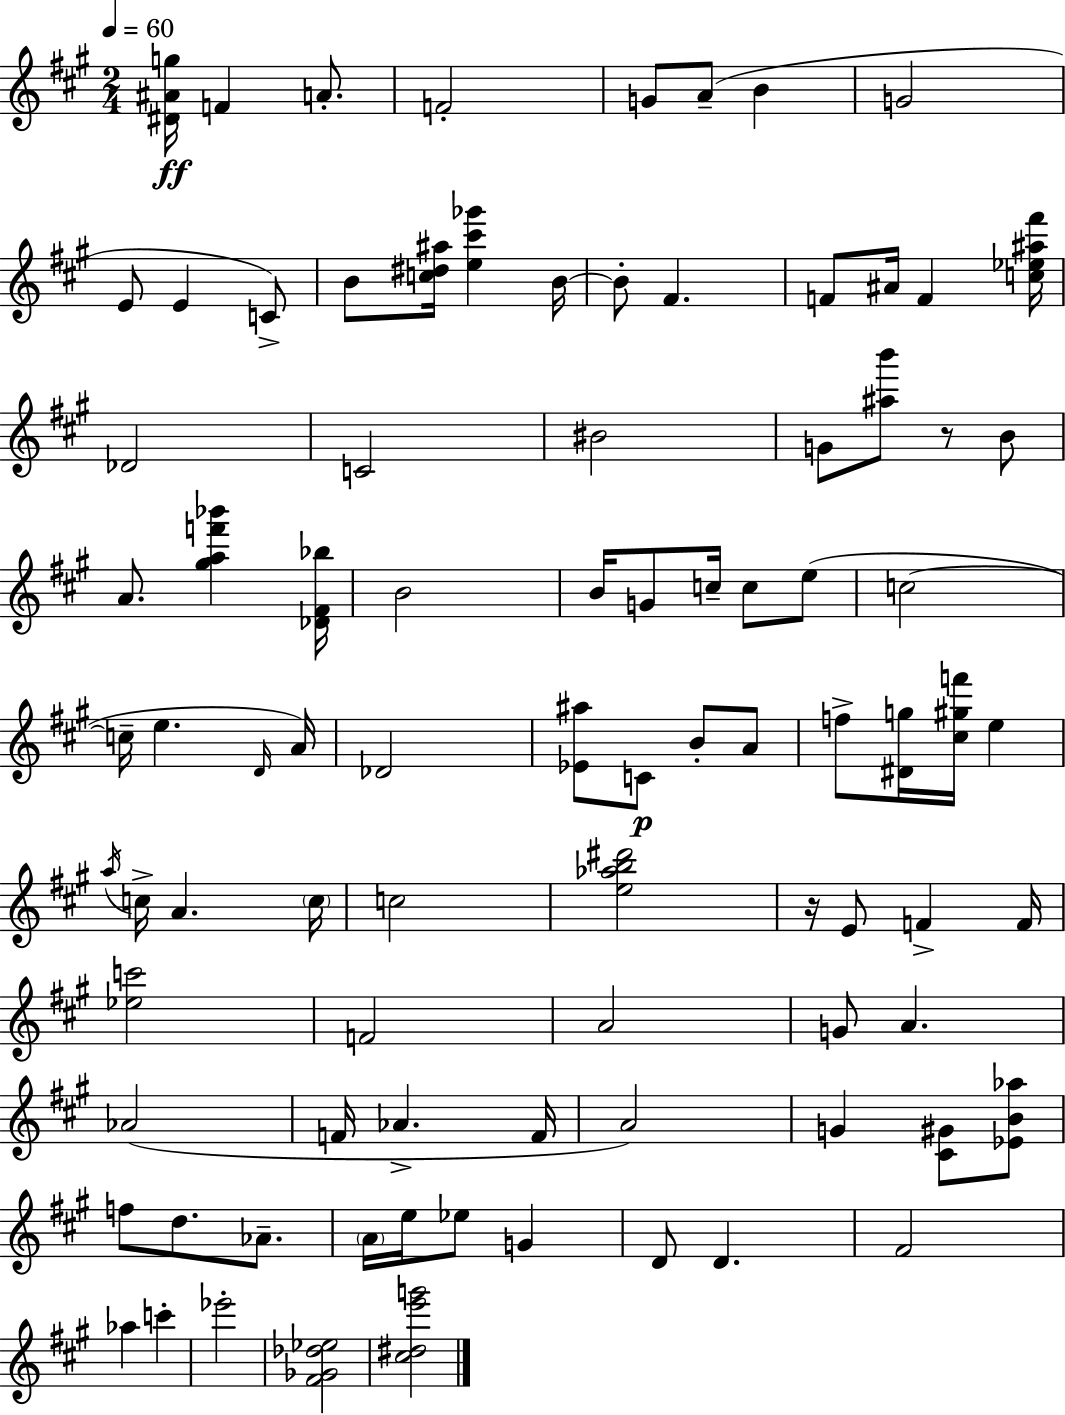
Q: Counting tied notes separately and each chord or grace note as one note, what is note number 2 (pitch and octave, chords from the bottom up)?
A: F4